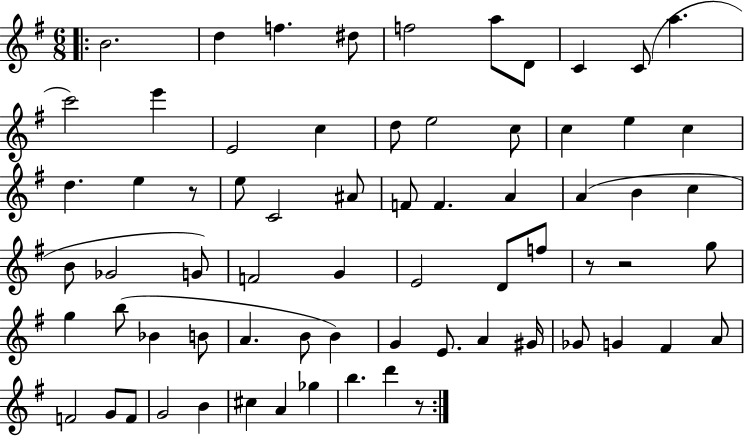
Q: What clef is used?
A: treble